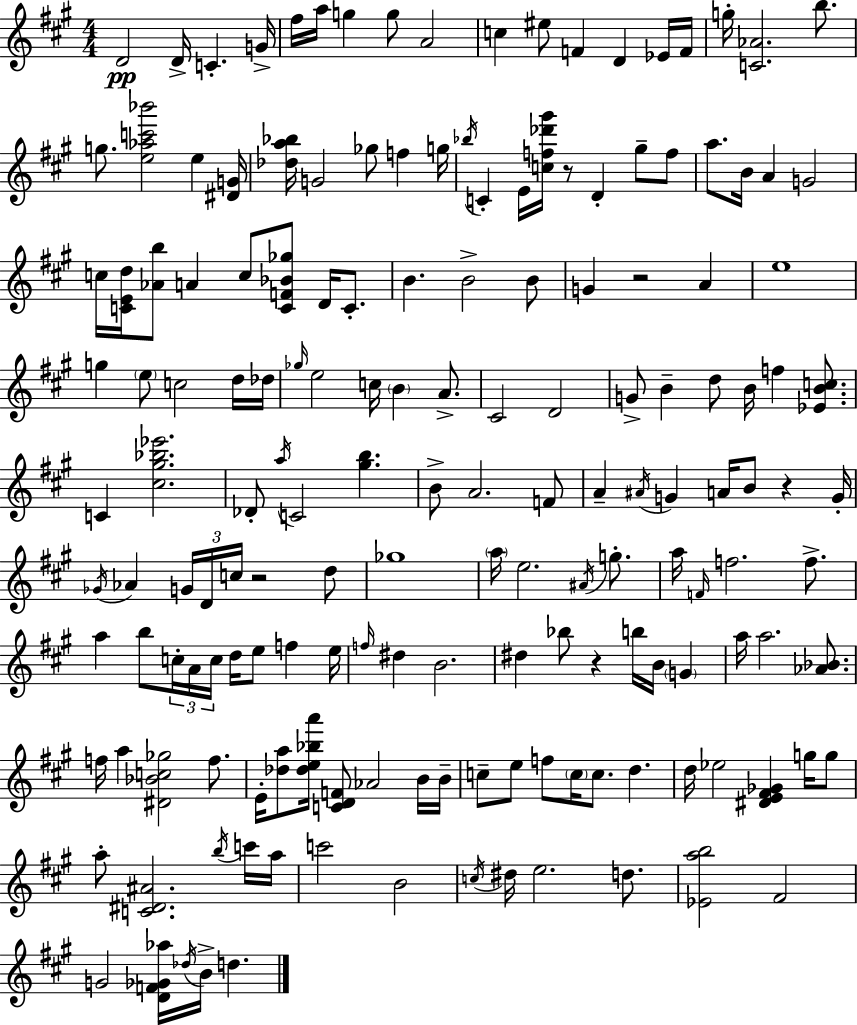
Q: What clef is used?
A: treble